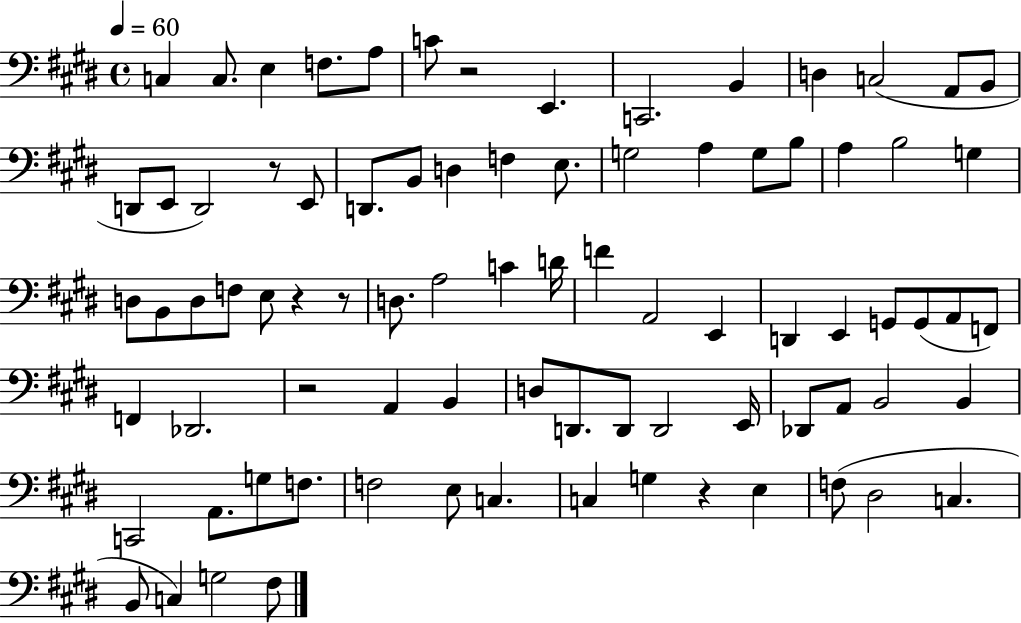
{
  \clef bass
  \time 4/4
  \defaultTimeSignature
  \key e \major
  \tempo 4 = 60
  c4 c8. e4 f8. a8 | c'8 r2 e,4. | c,2. b,4 | d4 c2( a,8 b,8 | \break d,8 e,8 d,2) r8 e,8 | d,8. b,8 d4 f4 e8. | g2 a4 g8 b8 | a4 b2 g4 | \break d8 b,8 d8 f8 e8 r4 r8 | d8. a2 c'4 d'16 | f'4 a,2 e,4 | d,4 e,4 g,8 g,8( a,8 f,8) | \break f,4 des,2. | r2 a,4 b,4 | d8 d,8. d,8 d,2 e,16 | des,8 a,8 b,2 b,4 | \break c,2 a,8. g8 f8. | f2 e8 c4. | c4 g4 r4 e4 | f8( dis2 c4. | \break b,8 c4) g2 fis8 | \bar "|."
}